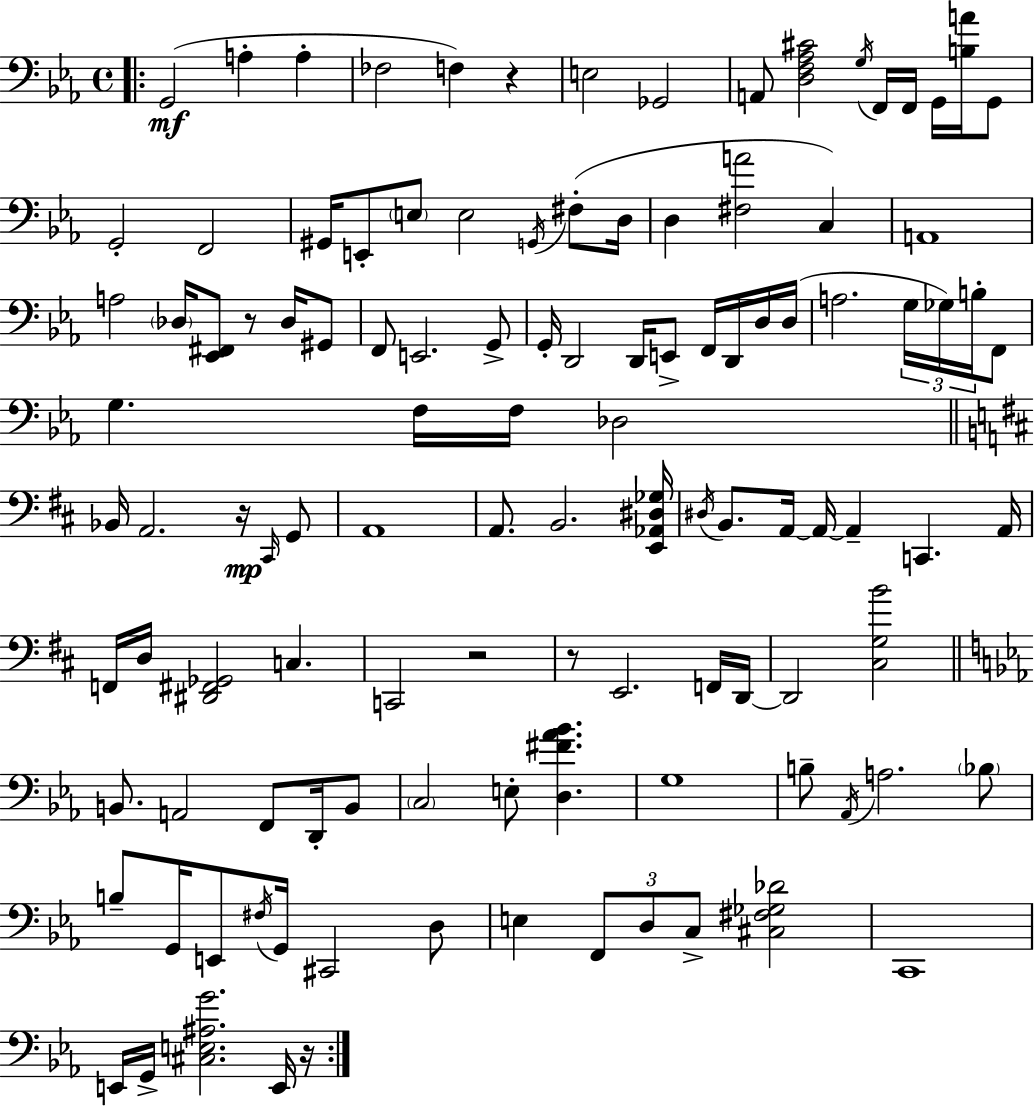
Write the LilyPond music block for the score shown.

{
  \clef bass
  \time 4/4
  \defaultTimeSignature
  \key c \minor
  \repeat volta 2 { \bar ".|:" g,2(\mf a4-. a4-. | fes2 f4) r4 | e2 ges,2 | a,8 <d f aes cis'>2 \acciaccatura { g16 } f,16 f,16 g,16 <b a'>16 g,8 | \break g,2-. f,2 | gis,16 e,8-. \parenthesize e8 e2 \acciaccatura { g,16 }( fis8-. d16 | d4 <fis a'>2 c4) | a,1 | \break a2 \parenthesize des16 <ees, fis,>8 r8 des16 gis,8 | f,8 e,2. g,8-> | g,16-. d,2 d,16 e,8-> f,16 d,16 d16 d16( | a2. \tuplet 3/2 { g16 ges16) b16-. } f,8 | \break g4. f16 f16 des2 | \bar "||" \break \key b \minor bes,16 a,2. r16\mp \grace { cis,16 } g,8 | a,1 | a,8. b,2. <e, aes, dis ges>16 | \acciaccatura { dis16 } b,8. a,16~ a,16~ a,4-- c,4. a,16 | \break f,16 d16 <dis, fis, ges,>2 c4. | c,2 r2 | r8 e,2. f,16 d,16~ | d,2 <cis g b'>2 | \break \bar "||" \break \key c \minor b,8. a,2 f,8 d,16-. b,8 | \parenthesize c2 e8-. <d fis' aes' bes'>4. | g1 | b8-- \acciaccatura { aes,16 } a2. \parenthesize bes8 | \break b8-- g,16 e,8 \acciaccatura { fis16 } g,16 cis,2 d8 | e4 \tuplet 3/2 { f,8 d8 c8-> } <cis fis ges des'>2 | c,1 | e,16 g,16-> <cis e ais g'>2. e,16 r16 | \break }
}